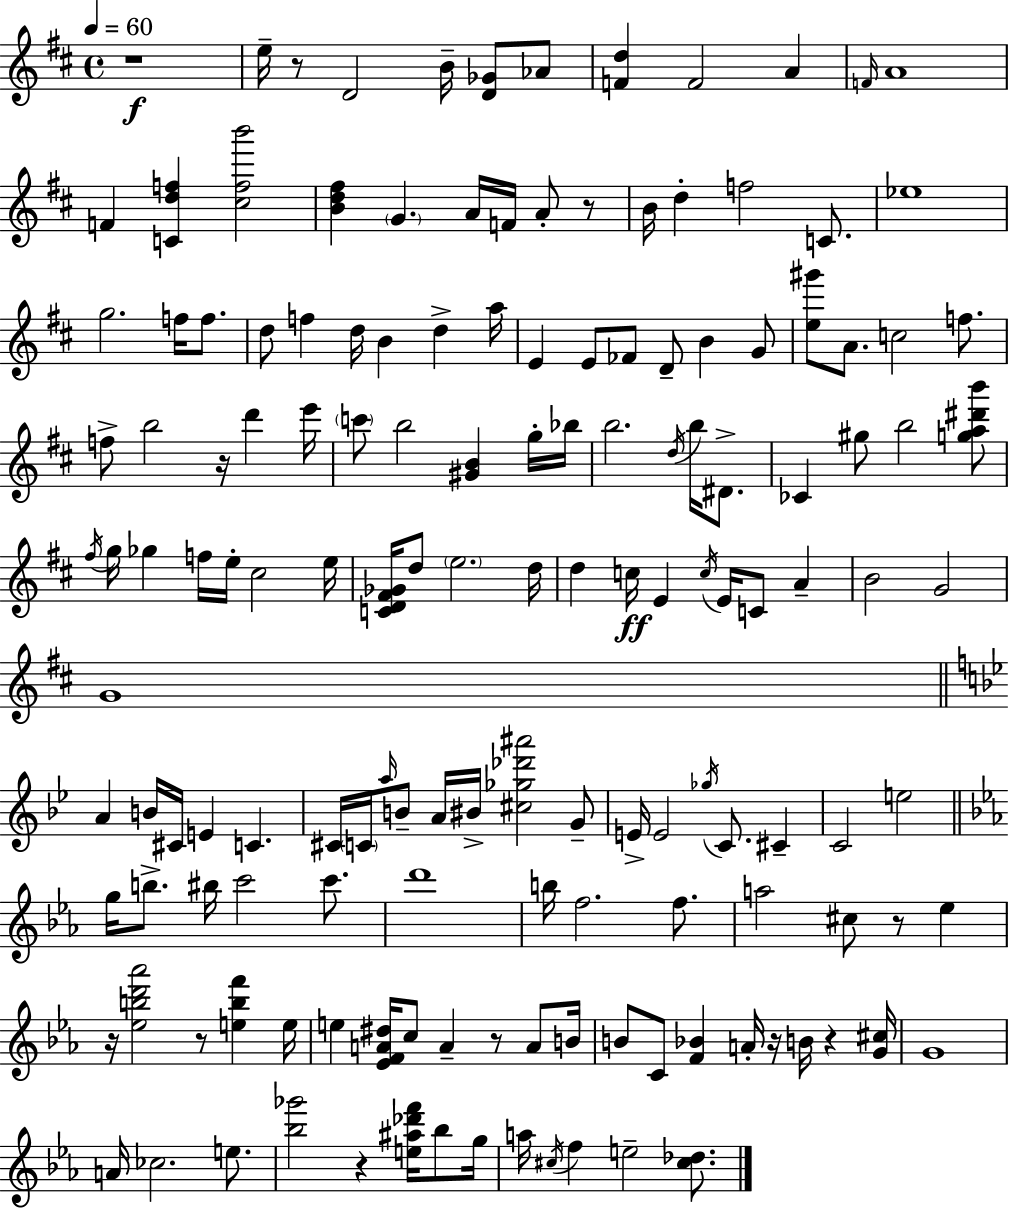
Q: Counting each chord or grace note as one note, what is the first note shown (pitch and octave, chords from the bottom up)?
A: E5